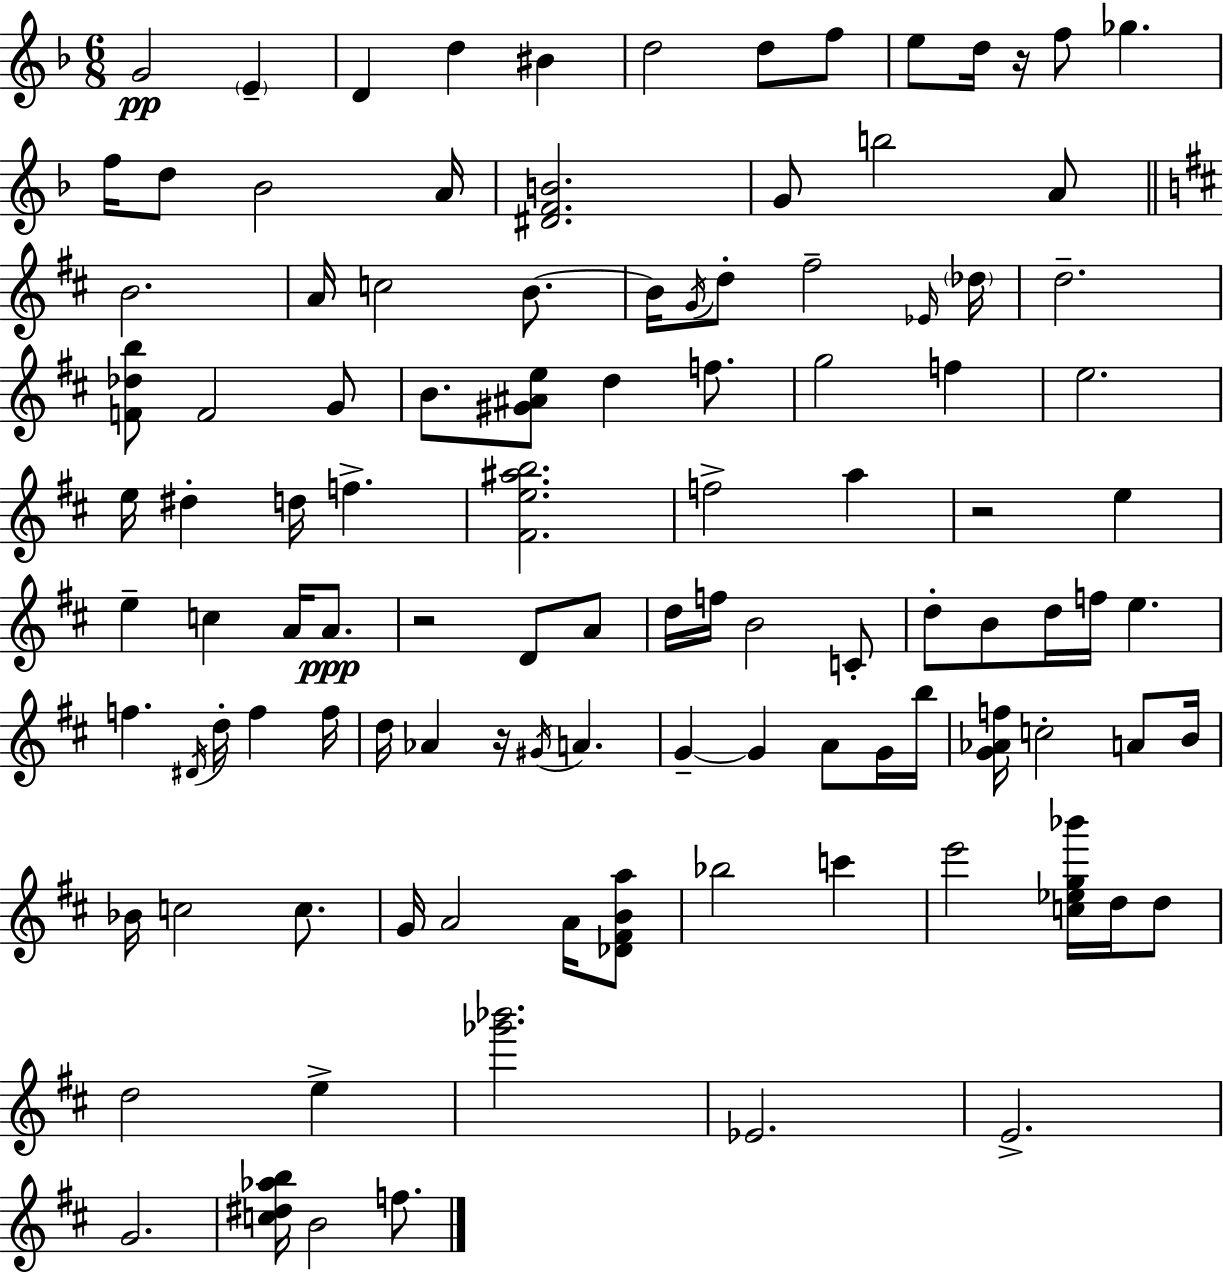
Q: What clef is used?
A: treble